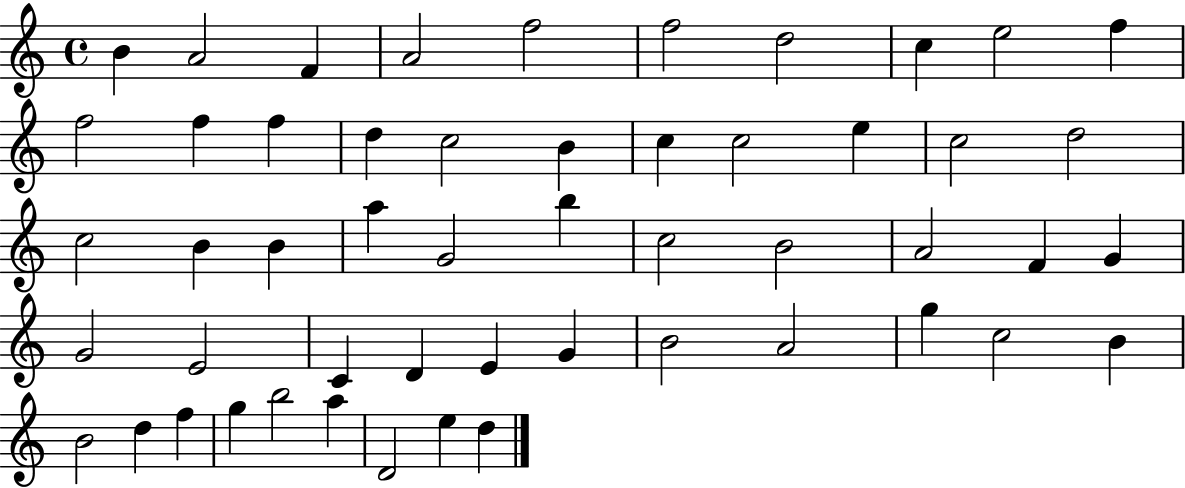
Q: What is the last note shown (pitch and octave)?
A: D5